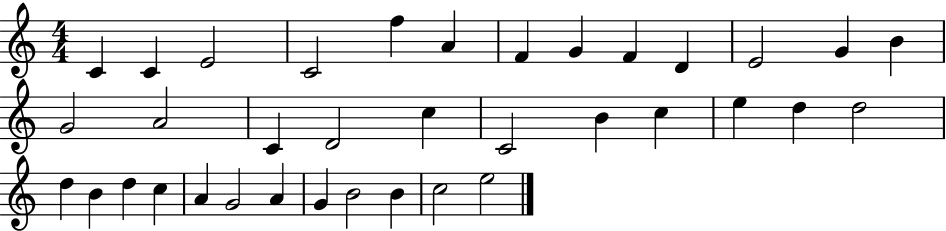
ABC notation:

X:1
T:
M:4/4
L:1/8
K:C
C2 C2 E4 | C4 f2 A2 | F2 G2 F2 D2 | E4 G2 B2 |
G4 A4 | C2 D4 c2 | C4 B2 c2 | e2 d2 d4 |
d2 B2 d2 c2 | A2 G4 A2 | G2 B4 B2 | c4 e4 |]